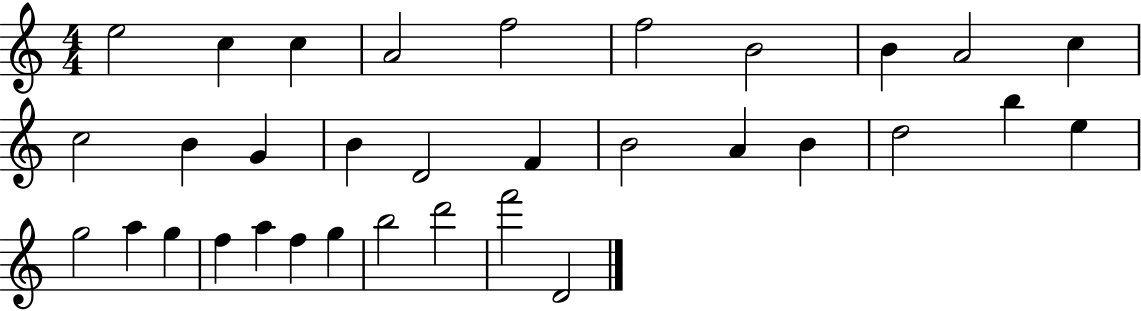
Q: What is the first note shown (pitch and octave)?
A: E5